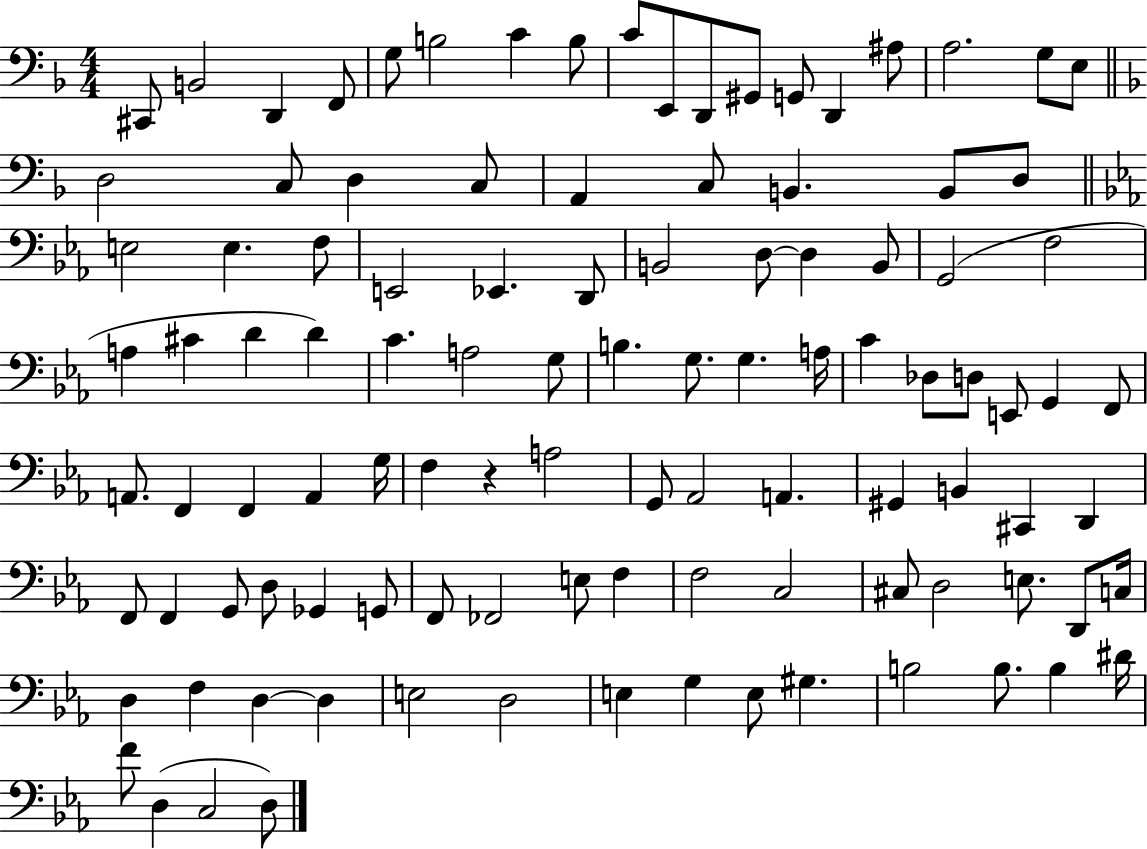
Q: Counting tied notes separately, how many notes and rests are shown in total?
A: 106